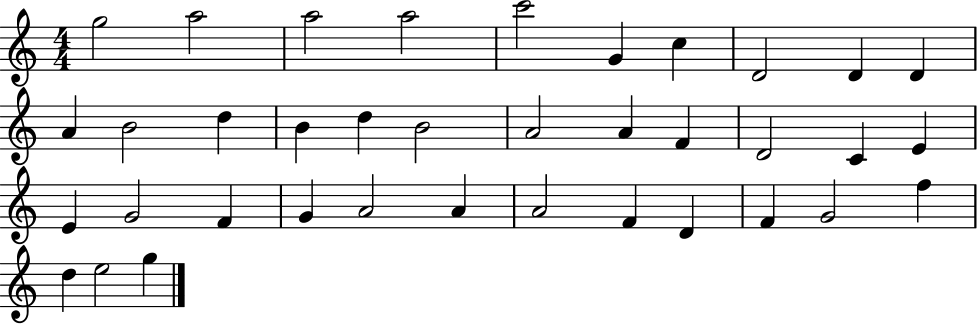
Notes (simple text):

G5/h A5/h A5/h A5/h C6/h G4/q C5/q D4/h D4/q D4/q A4/q B4/h D5/q B4/q D5/q B4/h A4/h A4/q F4/q D4/h C4/q E4/q E4/q G4/h F4/q G4/q A4/h A4/q A4/h F4/q D4/q F4/q G4/h F5/q D5/q E5/h G5/q